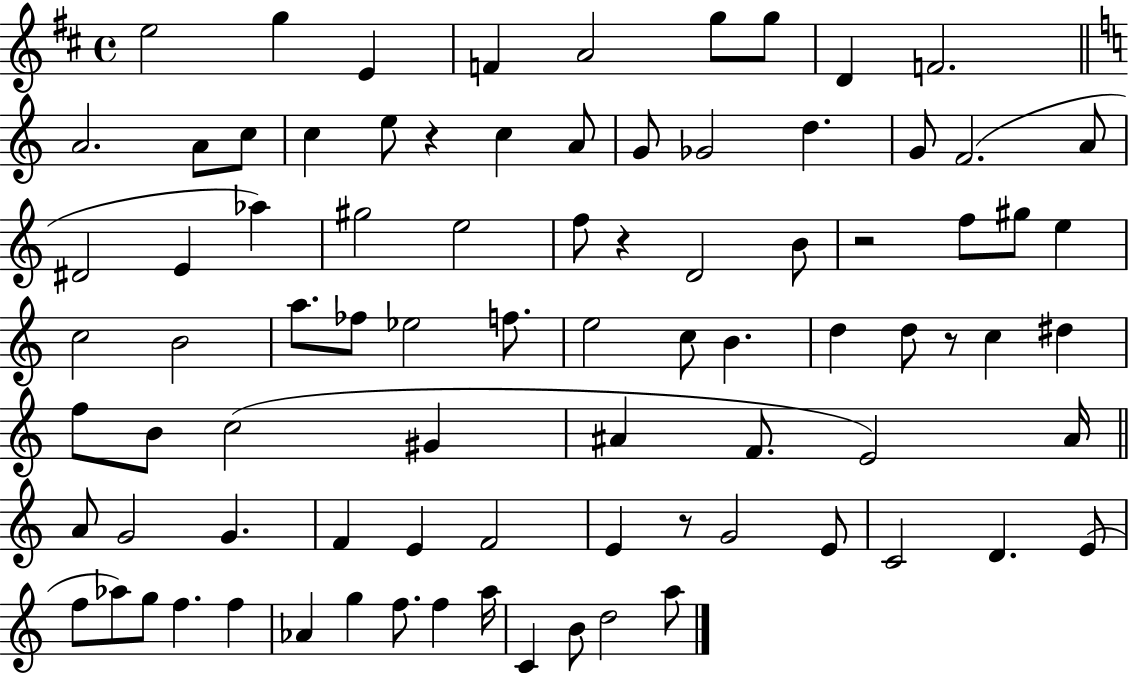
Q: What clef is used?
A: treble